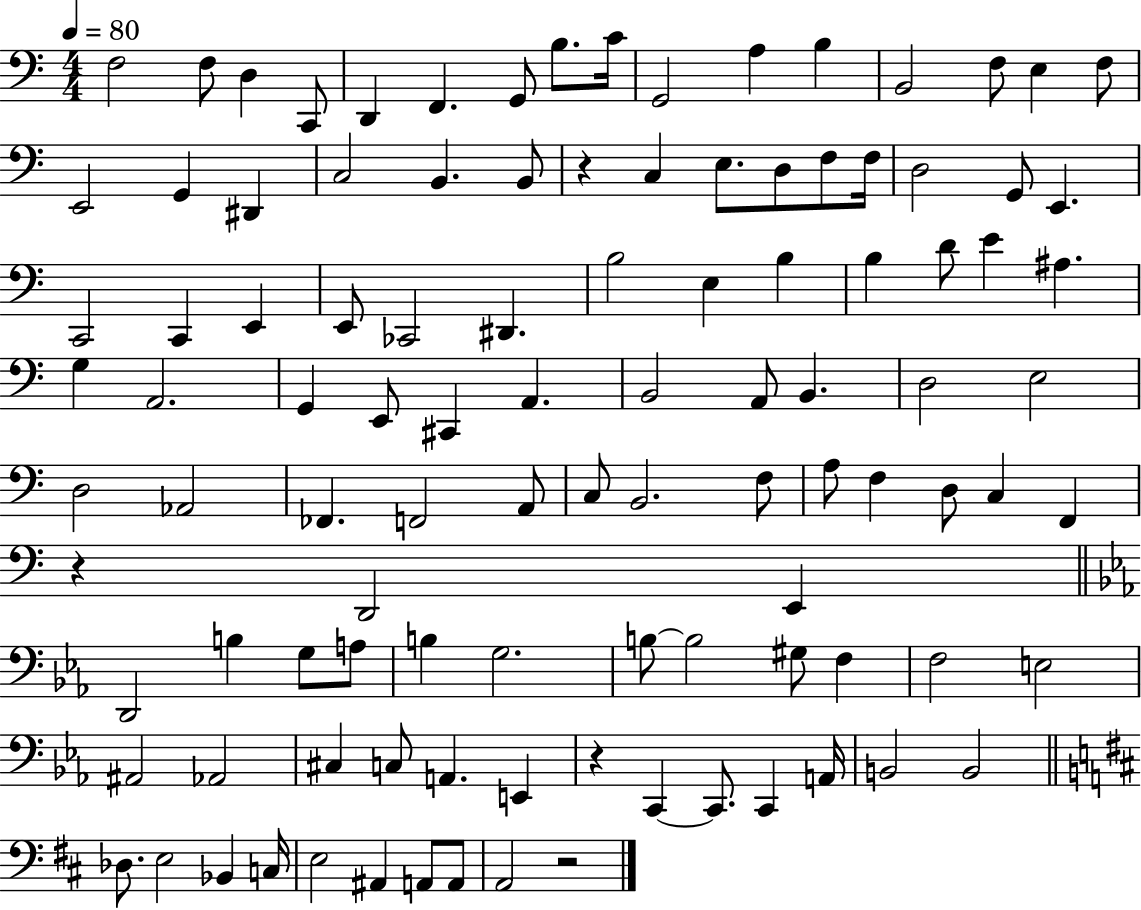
F3/h F3/e D3/q C2/e D2/q F2/q. G2/e B3/e. C4/s G2/h A3/q B3/q B2/h F3/e E3/q F3/e E2/h G2/q D#2/q C3/h B2/q. B2/e R/q C3/q E3/e. D3/e F3/e F3/s D3/h G2/e E2/q. C2/h C2/q E2/q E2/e Cb2/h D#2/q. B3/h E3/q B3/q B3/q D4/e E4/q A#3/q. G3/q A2/h. G2/q E2/e C#2/q A2/q. B2/h A2/e B2/q. D3/h E3/h D3/h Ab2/h Fb2/q. F2/h A2/e C3/e B2/h. F3/e A3/e F3/q D3/e C3/q F2/q R/q D2/h E2/q D2/h B3/q G3/e A3/e B3/q G3/h. B3/e B3/h G#3/e F3/q F3/h E3/h A#2/h Ab2/h C#3/q C3/e A2/q. E2/q R/q C2/q C2/e. C2/q A2/s B2/h B2/h Db3/e. E3/h Bb2/q C3/s E3/h A#2/q A2/e A2/e A2/h R/h